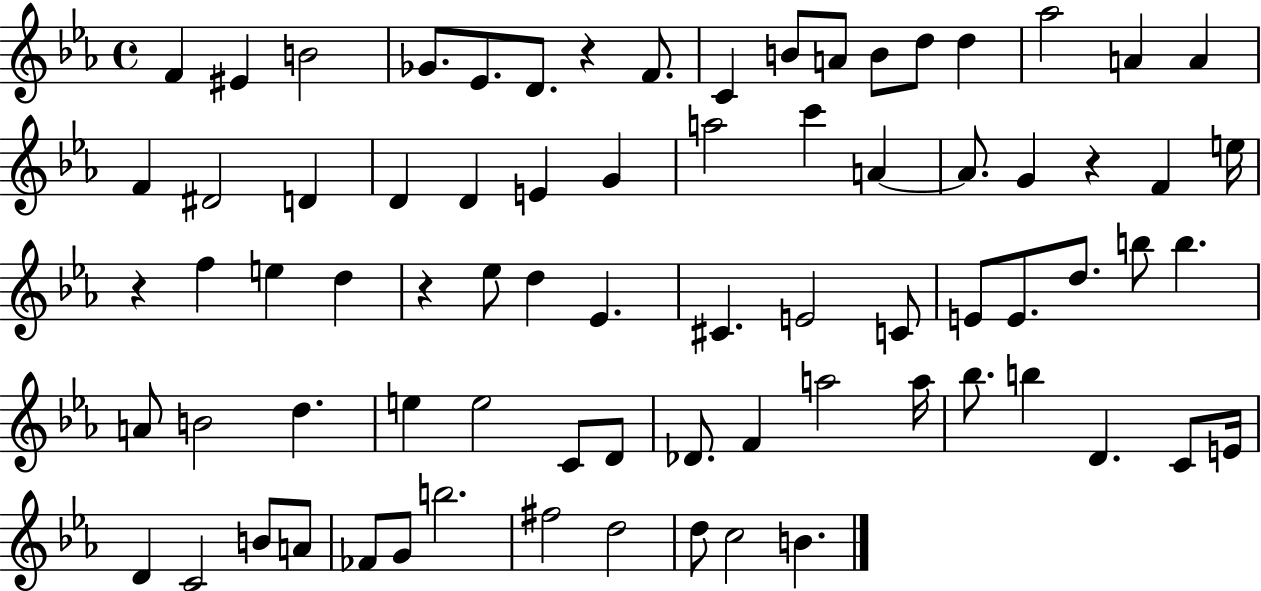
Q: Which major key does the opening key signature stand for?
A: Eb major